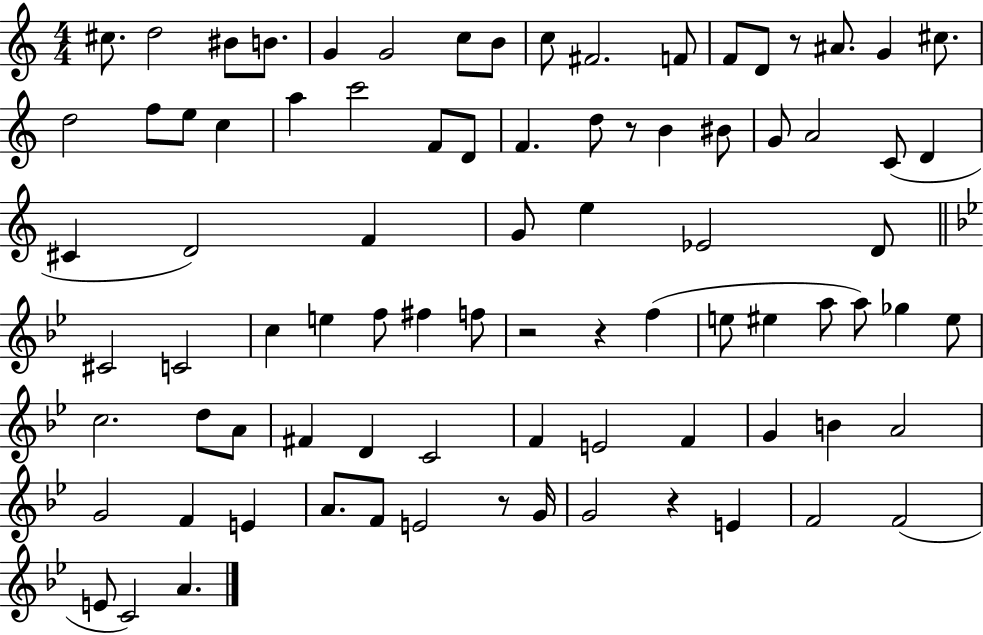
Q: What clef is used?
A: treble